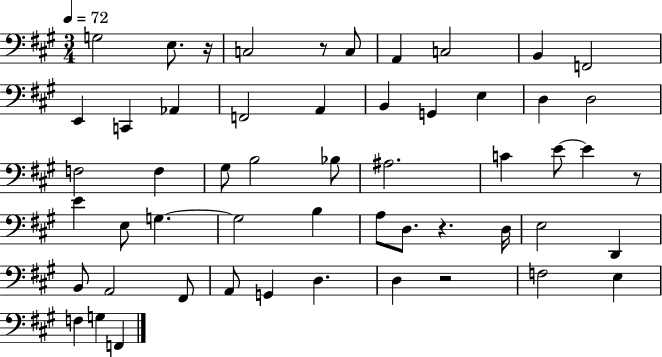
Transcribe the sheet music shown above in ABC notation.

X:1
T:
M:3/4
L:1/8
Q:1/4=72
K:A clef=bass
=G,4 E,3/2 z/2 | =C,4 z =C, | A,,2 =C,4 | B,,2 =F,,4 |
E,,2 =C,,2 _A,,2 | =F,,4 A,,2 | B,,2 =G,,2 E,2 | D,2 D,4 |
=F,4 =F,2 | G, B,4 _B, | ^A,6 | =C2 E- E2 z |
E2 E, =G,3- | =G,4 B,2 | A, D,3/2 z3 D,/2 | E,4 D,,2 |
B,, A,,4 F,, | A,, =G,,2 D,3 | D,2 z4 | =F,4 E,2 |
=F,2 =G,2 =F,,2 |]